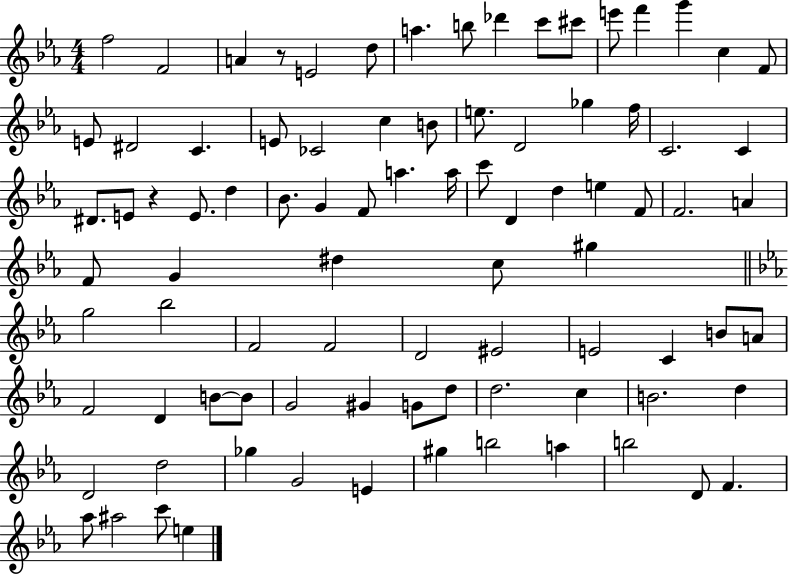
F5/h F4/h A4/q R/e E4/h D5/e A5/q. B5/e Db6/q C6/e C#6/e E6/e F6/q G6/q C5/q F4/e E4/e D#4/h C4/q. E4/e Cb4/h C5/q B4/e E5/e. D4/h Gb5/q F5/s C4/h. C4/q D#4/e. E4/e R/q E4/e. D5/q Bb4/e. G4/q F4/e A5/q. A5/s C6/e D4/q D5/q E5/q F4/e F4/h. A4/q F4/e G4/q D#5/q C5/e G#5/q G5/h Bb5/h F4/h F4/h D4/h E#4/h E4/h C4/q B4/e A4/e F4/h D4/q B4/e B4/e G4/h G#4/q G4/e D5/e D5/h. C5/q B4/h. D5/q D4/h D5/h Gb5/q G4/h E4/q G#5/q B5/h A5/q B5/h D4/e F4/q. Ab5/e A#5/h C6/e E5/q